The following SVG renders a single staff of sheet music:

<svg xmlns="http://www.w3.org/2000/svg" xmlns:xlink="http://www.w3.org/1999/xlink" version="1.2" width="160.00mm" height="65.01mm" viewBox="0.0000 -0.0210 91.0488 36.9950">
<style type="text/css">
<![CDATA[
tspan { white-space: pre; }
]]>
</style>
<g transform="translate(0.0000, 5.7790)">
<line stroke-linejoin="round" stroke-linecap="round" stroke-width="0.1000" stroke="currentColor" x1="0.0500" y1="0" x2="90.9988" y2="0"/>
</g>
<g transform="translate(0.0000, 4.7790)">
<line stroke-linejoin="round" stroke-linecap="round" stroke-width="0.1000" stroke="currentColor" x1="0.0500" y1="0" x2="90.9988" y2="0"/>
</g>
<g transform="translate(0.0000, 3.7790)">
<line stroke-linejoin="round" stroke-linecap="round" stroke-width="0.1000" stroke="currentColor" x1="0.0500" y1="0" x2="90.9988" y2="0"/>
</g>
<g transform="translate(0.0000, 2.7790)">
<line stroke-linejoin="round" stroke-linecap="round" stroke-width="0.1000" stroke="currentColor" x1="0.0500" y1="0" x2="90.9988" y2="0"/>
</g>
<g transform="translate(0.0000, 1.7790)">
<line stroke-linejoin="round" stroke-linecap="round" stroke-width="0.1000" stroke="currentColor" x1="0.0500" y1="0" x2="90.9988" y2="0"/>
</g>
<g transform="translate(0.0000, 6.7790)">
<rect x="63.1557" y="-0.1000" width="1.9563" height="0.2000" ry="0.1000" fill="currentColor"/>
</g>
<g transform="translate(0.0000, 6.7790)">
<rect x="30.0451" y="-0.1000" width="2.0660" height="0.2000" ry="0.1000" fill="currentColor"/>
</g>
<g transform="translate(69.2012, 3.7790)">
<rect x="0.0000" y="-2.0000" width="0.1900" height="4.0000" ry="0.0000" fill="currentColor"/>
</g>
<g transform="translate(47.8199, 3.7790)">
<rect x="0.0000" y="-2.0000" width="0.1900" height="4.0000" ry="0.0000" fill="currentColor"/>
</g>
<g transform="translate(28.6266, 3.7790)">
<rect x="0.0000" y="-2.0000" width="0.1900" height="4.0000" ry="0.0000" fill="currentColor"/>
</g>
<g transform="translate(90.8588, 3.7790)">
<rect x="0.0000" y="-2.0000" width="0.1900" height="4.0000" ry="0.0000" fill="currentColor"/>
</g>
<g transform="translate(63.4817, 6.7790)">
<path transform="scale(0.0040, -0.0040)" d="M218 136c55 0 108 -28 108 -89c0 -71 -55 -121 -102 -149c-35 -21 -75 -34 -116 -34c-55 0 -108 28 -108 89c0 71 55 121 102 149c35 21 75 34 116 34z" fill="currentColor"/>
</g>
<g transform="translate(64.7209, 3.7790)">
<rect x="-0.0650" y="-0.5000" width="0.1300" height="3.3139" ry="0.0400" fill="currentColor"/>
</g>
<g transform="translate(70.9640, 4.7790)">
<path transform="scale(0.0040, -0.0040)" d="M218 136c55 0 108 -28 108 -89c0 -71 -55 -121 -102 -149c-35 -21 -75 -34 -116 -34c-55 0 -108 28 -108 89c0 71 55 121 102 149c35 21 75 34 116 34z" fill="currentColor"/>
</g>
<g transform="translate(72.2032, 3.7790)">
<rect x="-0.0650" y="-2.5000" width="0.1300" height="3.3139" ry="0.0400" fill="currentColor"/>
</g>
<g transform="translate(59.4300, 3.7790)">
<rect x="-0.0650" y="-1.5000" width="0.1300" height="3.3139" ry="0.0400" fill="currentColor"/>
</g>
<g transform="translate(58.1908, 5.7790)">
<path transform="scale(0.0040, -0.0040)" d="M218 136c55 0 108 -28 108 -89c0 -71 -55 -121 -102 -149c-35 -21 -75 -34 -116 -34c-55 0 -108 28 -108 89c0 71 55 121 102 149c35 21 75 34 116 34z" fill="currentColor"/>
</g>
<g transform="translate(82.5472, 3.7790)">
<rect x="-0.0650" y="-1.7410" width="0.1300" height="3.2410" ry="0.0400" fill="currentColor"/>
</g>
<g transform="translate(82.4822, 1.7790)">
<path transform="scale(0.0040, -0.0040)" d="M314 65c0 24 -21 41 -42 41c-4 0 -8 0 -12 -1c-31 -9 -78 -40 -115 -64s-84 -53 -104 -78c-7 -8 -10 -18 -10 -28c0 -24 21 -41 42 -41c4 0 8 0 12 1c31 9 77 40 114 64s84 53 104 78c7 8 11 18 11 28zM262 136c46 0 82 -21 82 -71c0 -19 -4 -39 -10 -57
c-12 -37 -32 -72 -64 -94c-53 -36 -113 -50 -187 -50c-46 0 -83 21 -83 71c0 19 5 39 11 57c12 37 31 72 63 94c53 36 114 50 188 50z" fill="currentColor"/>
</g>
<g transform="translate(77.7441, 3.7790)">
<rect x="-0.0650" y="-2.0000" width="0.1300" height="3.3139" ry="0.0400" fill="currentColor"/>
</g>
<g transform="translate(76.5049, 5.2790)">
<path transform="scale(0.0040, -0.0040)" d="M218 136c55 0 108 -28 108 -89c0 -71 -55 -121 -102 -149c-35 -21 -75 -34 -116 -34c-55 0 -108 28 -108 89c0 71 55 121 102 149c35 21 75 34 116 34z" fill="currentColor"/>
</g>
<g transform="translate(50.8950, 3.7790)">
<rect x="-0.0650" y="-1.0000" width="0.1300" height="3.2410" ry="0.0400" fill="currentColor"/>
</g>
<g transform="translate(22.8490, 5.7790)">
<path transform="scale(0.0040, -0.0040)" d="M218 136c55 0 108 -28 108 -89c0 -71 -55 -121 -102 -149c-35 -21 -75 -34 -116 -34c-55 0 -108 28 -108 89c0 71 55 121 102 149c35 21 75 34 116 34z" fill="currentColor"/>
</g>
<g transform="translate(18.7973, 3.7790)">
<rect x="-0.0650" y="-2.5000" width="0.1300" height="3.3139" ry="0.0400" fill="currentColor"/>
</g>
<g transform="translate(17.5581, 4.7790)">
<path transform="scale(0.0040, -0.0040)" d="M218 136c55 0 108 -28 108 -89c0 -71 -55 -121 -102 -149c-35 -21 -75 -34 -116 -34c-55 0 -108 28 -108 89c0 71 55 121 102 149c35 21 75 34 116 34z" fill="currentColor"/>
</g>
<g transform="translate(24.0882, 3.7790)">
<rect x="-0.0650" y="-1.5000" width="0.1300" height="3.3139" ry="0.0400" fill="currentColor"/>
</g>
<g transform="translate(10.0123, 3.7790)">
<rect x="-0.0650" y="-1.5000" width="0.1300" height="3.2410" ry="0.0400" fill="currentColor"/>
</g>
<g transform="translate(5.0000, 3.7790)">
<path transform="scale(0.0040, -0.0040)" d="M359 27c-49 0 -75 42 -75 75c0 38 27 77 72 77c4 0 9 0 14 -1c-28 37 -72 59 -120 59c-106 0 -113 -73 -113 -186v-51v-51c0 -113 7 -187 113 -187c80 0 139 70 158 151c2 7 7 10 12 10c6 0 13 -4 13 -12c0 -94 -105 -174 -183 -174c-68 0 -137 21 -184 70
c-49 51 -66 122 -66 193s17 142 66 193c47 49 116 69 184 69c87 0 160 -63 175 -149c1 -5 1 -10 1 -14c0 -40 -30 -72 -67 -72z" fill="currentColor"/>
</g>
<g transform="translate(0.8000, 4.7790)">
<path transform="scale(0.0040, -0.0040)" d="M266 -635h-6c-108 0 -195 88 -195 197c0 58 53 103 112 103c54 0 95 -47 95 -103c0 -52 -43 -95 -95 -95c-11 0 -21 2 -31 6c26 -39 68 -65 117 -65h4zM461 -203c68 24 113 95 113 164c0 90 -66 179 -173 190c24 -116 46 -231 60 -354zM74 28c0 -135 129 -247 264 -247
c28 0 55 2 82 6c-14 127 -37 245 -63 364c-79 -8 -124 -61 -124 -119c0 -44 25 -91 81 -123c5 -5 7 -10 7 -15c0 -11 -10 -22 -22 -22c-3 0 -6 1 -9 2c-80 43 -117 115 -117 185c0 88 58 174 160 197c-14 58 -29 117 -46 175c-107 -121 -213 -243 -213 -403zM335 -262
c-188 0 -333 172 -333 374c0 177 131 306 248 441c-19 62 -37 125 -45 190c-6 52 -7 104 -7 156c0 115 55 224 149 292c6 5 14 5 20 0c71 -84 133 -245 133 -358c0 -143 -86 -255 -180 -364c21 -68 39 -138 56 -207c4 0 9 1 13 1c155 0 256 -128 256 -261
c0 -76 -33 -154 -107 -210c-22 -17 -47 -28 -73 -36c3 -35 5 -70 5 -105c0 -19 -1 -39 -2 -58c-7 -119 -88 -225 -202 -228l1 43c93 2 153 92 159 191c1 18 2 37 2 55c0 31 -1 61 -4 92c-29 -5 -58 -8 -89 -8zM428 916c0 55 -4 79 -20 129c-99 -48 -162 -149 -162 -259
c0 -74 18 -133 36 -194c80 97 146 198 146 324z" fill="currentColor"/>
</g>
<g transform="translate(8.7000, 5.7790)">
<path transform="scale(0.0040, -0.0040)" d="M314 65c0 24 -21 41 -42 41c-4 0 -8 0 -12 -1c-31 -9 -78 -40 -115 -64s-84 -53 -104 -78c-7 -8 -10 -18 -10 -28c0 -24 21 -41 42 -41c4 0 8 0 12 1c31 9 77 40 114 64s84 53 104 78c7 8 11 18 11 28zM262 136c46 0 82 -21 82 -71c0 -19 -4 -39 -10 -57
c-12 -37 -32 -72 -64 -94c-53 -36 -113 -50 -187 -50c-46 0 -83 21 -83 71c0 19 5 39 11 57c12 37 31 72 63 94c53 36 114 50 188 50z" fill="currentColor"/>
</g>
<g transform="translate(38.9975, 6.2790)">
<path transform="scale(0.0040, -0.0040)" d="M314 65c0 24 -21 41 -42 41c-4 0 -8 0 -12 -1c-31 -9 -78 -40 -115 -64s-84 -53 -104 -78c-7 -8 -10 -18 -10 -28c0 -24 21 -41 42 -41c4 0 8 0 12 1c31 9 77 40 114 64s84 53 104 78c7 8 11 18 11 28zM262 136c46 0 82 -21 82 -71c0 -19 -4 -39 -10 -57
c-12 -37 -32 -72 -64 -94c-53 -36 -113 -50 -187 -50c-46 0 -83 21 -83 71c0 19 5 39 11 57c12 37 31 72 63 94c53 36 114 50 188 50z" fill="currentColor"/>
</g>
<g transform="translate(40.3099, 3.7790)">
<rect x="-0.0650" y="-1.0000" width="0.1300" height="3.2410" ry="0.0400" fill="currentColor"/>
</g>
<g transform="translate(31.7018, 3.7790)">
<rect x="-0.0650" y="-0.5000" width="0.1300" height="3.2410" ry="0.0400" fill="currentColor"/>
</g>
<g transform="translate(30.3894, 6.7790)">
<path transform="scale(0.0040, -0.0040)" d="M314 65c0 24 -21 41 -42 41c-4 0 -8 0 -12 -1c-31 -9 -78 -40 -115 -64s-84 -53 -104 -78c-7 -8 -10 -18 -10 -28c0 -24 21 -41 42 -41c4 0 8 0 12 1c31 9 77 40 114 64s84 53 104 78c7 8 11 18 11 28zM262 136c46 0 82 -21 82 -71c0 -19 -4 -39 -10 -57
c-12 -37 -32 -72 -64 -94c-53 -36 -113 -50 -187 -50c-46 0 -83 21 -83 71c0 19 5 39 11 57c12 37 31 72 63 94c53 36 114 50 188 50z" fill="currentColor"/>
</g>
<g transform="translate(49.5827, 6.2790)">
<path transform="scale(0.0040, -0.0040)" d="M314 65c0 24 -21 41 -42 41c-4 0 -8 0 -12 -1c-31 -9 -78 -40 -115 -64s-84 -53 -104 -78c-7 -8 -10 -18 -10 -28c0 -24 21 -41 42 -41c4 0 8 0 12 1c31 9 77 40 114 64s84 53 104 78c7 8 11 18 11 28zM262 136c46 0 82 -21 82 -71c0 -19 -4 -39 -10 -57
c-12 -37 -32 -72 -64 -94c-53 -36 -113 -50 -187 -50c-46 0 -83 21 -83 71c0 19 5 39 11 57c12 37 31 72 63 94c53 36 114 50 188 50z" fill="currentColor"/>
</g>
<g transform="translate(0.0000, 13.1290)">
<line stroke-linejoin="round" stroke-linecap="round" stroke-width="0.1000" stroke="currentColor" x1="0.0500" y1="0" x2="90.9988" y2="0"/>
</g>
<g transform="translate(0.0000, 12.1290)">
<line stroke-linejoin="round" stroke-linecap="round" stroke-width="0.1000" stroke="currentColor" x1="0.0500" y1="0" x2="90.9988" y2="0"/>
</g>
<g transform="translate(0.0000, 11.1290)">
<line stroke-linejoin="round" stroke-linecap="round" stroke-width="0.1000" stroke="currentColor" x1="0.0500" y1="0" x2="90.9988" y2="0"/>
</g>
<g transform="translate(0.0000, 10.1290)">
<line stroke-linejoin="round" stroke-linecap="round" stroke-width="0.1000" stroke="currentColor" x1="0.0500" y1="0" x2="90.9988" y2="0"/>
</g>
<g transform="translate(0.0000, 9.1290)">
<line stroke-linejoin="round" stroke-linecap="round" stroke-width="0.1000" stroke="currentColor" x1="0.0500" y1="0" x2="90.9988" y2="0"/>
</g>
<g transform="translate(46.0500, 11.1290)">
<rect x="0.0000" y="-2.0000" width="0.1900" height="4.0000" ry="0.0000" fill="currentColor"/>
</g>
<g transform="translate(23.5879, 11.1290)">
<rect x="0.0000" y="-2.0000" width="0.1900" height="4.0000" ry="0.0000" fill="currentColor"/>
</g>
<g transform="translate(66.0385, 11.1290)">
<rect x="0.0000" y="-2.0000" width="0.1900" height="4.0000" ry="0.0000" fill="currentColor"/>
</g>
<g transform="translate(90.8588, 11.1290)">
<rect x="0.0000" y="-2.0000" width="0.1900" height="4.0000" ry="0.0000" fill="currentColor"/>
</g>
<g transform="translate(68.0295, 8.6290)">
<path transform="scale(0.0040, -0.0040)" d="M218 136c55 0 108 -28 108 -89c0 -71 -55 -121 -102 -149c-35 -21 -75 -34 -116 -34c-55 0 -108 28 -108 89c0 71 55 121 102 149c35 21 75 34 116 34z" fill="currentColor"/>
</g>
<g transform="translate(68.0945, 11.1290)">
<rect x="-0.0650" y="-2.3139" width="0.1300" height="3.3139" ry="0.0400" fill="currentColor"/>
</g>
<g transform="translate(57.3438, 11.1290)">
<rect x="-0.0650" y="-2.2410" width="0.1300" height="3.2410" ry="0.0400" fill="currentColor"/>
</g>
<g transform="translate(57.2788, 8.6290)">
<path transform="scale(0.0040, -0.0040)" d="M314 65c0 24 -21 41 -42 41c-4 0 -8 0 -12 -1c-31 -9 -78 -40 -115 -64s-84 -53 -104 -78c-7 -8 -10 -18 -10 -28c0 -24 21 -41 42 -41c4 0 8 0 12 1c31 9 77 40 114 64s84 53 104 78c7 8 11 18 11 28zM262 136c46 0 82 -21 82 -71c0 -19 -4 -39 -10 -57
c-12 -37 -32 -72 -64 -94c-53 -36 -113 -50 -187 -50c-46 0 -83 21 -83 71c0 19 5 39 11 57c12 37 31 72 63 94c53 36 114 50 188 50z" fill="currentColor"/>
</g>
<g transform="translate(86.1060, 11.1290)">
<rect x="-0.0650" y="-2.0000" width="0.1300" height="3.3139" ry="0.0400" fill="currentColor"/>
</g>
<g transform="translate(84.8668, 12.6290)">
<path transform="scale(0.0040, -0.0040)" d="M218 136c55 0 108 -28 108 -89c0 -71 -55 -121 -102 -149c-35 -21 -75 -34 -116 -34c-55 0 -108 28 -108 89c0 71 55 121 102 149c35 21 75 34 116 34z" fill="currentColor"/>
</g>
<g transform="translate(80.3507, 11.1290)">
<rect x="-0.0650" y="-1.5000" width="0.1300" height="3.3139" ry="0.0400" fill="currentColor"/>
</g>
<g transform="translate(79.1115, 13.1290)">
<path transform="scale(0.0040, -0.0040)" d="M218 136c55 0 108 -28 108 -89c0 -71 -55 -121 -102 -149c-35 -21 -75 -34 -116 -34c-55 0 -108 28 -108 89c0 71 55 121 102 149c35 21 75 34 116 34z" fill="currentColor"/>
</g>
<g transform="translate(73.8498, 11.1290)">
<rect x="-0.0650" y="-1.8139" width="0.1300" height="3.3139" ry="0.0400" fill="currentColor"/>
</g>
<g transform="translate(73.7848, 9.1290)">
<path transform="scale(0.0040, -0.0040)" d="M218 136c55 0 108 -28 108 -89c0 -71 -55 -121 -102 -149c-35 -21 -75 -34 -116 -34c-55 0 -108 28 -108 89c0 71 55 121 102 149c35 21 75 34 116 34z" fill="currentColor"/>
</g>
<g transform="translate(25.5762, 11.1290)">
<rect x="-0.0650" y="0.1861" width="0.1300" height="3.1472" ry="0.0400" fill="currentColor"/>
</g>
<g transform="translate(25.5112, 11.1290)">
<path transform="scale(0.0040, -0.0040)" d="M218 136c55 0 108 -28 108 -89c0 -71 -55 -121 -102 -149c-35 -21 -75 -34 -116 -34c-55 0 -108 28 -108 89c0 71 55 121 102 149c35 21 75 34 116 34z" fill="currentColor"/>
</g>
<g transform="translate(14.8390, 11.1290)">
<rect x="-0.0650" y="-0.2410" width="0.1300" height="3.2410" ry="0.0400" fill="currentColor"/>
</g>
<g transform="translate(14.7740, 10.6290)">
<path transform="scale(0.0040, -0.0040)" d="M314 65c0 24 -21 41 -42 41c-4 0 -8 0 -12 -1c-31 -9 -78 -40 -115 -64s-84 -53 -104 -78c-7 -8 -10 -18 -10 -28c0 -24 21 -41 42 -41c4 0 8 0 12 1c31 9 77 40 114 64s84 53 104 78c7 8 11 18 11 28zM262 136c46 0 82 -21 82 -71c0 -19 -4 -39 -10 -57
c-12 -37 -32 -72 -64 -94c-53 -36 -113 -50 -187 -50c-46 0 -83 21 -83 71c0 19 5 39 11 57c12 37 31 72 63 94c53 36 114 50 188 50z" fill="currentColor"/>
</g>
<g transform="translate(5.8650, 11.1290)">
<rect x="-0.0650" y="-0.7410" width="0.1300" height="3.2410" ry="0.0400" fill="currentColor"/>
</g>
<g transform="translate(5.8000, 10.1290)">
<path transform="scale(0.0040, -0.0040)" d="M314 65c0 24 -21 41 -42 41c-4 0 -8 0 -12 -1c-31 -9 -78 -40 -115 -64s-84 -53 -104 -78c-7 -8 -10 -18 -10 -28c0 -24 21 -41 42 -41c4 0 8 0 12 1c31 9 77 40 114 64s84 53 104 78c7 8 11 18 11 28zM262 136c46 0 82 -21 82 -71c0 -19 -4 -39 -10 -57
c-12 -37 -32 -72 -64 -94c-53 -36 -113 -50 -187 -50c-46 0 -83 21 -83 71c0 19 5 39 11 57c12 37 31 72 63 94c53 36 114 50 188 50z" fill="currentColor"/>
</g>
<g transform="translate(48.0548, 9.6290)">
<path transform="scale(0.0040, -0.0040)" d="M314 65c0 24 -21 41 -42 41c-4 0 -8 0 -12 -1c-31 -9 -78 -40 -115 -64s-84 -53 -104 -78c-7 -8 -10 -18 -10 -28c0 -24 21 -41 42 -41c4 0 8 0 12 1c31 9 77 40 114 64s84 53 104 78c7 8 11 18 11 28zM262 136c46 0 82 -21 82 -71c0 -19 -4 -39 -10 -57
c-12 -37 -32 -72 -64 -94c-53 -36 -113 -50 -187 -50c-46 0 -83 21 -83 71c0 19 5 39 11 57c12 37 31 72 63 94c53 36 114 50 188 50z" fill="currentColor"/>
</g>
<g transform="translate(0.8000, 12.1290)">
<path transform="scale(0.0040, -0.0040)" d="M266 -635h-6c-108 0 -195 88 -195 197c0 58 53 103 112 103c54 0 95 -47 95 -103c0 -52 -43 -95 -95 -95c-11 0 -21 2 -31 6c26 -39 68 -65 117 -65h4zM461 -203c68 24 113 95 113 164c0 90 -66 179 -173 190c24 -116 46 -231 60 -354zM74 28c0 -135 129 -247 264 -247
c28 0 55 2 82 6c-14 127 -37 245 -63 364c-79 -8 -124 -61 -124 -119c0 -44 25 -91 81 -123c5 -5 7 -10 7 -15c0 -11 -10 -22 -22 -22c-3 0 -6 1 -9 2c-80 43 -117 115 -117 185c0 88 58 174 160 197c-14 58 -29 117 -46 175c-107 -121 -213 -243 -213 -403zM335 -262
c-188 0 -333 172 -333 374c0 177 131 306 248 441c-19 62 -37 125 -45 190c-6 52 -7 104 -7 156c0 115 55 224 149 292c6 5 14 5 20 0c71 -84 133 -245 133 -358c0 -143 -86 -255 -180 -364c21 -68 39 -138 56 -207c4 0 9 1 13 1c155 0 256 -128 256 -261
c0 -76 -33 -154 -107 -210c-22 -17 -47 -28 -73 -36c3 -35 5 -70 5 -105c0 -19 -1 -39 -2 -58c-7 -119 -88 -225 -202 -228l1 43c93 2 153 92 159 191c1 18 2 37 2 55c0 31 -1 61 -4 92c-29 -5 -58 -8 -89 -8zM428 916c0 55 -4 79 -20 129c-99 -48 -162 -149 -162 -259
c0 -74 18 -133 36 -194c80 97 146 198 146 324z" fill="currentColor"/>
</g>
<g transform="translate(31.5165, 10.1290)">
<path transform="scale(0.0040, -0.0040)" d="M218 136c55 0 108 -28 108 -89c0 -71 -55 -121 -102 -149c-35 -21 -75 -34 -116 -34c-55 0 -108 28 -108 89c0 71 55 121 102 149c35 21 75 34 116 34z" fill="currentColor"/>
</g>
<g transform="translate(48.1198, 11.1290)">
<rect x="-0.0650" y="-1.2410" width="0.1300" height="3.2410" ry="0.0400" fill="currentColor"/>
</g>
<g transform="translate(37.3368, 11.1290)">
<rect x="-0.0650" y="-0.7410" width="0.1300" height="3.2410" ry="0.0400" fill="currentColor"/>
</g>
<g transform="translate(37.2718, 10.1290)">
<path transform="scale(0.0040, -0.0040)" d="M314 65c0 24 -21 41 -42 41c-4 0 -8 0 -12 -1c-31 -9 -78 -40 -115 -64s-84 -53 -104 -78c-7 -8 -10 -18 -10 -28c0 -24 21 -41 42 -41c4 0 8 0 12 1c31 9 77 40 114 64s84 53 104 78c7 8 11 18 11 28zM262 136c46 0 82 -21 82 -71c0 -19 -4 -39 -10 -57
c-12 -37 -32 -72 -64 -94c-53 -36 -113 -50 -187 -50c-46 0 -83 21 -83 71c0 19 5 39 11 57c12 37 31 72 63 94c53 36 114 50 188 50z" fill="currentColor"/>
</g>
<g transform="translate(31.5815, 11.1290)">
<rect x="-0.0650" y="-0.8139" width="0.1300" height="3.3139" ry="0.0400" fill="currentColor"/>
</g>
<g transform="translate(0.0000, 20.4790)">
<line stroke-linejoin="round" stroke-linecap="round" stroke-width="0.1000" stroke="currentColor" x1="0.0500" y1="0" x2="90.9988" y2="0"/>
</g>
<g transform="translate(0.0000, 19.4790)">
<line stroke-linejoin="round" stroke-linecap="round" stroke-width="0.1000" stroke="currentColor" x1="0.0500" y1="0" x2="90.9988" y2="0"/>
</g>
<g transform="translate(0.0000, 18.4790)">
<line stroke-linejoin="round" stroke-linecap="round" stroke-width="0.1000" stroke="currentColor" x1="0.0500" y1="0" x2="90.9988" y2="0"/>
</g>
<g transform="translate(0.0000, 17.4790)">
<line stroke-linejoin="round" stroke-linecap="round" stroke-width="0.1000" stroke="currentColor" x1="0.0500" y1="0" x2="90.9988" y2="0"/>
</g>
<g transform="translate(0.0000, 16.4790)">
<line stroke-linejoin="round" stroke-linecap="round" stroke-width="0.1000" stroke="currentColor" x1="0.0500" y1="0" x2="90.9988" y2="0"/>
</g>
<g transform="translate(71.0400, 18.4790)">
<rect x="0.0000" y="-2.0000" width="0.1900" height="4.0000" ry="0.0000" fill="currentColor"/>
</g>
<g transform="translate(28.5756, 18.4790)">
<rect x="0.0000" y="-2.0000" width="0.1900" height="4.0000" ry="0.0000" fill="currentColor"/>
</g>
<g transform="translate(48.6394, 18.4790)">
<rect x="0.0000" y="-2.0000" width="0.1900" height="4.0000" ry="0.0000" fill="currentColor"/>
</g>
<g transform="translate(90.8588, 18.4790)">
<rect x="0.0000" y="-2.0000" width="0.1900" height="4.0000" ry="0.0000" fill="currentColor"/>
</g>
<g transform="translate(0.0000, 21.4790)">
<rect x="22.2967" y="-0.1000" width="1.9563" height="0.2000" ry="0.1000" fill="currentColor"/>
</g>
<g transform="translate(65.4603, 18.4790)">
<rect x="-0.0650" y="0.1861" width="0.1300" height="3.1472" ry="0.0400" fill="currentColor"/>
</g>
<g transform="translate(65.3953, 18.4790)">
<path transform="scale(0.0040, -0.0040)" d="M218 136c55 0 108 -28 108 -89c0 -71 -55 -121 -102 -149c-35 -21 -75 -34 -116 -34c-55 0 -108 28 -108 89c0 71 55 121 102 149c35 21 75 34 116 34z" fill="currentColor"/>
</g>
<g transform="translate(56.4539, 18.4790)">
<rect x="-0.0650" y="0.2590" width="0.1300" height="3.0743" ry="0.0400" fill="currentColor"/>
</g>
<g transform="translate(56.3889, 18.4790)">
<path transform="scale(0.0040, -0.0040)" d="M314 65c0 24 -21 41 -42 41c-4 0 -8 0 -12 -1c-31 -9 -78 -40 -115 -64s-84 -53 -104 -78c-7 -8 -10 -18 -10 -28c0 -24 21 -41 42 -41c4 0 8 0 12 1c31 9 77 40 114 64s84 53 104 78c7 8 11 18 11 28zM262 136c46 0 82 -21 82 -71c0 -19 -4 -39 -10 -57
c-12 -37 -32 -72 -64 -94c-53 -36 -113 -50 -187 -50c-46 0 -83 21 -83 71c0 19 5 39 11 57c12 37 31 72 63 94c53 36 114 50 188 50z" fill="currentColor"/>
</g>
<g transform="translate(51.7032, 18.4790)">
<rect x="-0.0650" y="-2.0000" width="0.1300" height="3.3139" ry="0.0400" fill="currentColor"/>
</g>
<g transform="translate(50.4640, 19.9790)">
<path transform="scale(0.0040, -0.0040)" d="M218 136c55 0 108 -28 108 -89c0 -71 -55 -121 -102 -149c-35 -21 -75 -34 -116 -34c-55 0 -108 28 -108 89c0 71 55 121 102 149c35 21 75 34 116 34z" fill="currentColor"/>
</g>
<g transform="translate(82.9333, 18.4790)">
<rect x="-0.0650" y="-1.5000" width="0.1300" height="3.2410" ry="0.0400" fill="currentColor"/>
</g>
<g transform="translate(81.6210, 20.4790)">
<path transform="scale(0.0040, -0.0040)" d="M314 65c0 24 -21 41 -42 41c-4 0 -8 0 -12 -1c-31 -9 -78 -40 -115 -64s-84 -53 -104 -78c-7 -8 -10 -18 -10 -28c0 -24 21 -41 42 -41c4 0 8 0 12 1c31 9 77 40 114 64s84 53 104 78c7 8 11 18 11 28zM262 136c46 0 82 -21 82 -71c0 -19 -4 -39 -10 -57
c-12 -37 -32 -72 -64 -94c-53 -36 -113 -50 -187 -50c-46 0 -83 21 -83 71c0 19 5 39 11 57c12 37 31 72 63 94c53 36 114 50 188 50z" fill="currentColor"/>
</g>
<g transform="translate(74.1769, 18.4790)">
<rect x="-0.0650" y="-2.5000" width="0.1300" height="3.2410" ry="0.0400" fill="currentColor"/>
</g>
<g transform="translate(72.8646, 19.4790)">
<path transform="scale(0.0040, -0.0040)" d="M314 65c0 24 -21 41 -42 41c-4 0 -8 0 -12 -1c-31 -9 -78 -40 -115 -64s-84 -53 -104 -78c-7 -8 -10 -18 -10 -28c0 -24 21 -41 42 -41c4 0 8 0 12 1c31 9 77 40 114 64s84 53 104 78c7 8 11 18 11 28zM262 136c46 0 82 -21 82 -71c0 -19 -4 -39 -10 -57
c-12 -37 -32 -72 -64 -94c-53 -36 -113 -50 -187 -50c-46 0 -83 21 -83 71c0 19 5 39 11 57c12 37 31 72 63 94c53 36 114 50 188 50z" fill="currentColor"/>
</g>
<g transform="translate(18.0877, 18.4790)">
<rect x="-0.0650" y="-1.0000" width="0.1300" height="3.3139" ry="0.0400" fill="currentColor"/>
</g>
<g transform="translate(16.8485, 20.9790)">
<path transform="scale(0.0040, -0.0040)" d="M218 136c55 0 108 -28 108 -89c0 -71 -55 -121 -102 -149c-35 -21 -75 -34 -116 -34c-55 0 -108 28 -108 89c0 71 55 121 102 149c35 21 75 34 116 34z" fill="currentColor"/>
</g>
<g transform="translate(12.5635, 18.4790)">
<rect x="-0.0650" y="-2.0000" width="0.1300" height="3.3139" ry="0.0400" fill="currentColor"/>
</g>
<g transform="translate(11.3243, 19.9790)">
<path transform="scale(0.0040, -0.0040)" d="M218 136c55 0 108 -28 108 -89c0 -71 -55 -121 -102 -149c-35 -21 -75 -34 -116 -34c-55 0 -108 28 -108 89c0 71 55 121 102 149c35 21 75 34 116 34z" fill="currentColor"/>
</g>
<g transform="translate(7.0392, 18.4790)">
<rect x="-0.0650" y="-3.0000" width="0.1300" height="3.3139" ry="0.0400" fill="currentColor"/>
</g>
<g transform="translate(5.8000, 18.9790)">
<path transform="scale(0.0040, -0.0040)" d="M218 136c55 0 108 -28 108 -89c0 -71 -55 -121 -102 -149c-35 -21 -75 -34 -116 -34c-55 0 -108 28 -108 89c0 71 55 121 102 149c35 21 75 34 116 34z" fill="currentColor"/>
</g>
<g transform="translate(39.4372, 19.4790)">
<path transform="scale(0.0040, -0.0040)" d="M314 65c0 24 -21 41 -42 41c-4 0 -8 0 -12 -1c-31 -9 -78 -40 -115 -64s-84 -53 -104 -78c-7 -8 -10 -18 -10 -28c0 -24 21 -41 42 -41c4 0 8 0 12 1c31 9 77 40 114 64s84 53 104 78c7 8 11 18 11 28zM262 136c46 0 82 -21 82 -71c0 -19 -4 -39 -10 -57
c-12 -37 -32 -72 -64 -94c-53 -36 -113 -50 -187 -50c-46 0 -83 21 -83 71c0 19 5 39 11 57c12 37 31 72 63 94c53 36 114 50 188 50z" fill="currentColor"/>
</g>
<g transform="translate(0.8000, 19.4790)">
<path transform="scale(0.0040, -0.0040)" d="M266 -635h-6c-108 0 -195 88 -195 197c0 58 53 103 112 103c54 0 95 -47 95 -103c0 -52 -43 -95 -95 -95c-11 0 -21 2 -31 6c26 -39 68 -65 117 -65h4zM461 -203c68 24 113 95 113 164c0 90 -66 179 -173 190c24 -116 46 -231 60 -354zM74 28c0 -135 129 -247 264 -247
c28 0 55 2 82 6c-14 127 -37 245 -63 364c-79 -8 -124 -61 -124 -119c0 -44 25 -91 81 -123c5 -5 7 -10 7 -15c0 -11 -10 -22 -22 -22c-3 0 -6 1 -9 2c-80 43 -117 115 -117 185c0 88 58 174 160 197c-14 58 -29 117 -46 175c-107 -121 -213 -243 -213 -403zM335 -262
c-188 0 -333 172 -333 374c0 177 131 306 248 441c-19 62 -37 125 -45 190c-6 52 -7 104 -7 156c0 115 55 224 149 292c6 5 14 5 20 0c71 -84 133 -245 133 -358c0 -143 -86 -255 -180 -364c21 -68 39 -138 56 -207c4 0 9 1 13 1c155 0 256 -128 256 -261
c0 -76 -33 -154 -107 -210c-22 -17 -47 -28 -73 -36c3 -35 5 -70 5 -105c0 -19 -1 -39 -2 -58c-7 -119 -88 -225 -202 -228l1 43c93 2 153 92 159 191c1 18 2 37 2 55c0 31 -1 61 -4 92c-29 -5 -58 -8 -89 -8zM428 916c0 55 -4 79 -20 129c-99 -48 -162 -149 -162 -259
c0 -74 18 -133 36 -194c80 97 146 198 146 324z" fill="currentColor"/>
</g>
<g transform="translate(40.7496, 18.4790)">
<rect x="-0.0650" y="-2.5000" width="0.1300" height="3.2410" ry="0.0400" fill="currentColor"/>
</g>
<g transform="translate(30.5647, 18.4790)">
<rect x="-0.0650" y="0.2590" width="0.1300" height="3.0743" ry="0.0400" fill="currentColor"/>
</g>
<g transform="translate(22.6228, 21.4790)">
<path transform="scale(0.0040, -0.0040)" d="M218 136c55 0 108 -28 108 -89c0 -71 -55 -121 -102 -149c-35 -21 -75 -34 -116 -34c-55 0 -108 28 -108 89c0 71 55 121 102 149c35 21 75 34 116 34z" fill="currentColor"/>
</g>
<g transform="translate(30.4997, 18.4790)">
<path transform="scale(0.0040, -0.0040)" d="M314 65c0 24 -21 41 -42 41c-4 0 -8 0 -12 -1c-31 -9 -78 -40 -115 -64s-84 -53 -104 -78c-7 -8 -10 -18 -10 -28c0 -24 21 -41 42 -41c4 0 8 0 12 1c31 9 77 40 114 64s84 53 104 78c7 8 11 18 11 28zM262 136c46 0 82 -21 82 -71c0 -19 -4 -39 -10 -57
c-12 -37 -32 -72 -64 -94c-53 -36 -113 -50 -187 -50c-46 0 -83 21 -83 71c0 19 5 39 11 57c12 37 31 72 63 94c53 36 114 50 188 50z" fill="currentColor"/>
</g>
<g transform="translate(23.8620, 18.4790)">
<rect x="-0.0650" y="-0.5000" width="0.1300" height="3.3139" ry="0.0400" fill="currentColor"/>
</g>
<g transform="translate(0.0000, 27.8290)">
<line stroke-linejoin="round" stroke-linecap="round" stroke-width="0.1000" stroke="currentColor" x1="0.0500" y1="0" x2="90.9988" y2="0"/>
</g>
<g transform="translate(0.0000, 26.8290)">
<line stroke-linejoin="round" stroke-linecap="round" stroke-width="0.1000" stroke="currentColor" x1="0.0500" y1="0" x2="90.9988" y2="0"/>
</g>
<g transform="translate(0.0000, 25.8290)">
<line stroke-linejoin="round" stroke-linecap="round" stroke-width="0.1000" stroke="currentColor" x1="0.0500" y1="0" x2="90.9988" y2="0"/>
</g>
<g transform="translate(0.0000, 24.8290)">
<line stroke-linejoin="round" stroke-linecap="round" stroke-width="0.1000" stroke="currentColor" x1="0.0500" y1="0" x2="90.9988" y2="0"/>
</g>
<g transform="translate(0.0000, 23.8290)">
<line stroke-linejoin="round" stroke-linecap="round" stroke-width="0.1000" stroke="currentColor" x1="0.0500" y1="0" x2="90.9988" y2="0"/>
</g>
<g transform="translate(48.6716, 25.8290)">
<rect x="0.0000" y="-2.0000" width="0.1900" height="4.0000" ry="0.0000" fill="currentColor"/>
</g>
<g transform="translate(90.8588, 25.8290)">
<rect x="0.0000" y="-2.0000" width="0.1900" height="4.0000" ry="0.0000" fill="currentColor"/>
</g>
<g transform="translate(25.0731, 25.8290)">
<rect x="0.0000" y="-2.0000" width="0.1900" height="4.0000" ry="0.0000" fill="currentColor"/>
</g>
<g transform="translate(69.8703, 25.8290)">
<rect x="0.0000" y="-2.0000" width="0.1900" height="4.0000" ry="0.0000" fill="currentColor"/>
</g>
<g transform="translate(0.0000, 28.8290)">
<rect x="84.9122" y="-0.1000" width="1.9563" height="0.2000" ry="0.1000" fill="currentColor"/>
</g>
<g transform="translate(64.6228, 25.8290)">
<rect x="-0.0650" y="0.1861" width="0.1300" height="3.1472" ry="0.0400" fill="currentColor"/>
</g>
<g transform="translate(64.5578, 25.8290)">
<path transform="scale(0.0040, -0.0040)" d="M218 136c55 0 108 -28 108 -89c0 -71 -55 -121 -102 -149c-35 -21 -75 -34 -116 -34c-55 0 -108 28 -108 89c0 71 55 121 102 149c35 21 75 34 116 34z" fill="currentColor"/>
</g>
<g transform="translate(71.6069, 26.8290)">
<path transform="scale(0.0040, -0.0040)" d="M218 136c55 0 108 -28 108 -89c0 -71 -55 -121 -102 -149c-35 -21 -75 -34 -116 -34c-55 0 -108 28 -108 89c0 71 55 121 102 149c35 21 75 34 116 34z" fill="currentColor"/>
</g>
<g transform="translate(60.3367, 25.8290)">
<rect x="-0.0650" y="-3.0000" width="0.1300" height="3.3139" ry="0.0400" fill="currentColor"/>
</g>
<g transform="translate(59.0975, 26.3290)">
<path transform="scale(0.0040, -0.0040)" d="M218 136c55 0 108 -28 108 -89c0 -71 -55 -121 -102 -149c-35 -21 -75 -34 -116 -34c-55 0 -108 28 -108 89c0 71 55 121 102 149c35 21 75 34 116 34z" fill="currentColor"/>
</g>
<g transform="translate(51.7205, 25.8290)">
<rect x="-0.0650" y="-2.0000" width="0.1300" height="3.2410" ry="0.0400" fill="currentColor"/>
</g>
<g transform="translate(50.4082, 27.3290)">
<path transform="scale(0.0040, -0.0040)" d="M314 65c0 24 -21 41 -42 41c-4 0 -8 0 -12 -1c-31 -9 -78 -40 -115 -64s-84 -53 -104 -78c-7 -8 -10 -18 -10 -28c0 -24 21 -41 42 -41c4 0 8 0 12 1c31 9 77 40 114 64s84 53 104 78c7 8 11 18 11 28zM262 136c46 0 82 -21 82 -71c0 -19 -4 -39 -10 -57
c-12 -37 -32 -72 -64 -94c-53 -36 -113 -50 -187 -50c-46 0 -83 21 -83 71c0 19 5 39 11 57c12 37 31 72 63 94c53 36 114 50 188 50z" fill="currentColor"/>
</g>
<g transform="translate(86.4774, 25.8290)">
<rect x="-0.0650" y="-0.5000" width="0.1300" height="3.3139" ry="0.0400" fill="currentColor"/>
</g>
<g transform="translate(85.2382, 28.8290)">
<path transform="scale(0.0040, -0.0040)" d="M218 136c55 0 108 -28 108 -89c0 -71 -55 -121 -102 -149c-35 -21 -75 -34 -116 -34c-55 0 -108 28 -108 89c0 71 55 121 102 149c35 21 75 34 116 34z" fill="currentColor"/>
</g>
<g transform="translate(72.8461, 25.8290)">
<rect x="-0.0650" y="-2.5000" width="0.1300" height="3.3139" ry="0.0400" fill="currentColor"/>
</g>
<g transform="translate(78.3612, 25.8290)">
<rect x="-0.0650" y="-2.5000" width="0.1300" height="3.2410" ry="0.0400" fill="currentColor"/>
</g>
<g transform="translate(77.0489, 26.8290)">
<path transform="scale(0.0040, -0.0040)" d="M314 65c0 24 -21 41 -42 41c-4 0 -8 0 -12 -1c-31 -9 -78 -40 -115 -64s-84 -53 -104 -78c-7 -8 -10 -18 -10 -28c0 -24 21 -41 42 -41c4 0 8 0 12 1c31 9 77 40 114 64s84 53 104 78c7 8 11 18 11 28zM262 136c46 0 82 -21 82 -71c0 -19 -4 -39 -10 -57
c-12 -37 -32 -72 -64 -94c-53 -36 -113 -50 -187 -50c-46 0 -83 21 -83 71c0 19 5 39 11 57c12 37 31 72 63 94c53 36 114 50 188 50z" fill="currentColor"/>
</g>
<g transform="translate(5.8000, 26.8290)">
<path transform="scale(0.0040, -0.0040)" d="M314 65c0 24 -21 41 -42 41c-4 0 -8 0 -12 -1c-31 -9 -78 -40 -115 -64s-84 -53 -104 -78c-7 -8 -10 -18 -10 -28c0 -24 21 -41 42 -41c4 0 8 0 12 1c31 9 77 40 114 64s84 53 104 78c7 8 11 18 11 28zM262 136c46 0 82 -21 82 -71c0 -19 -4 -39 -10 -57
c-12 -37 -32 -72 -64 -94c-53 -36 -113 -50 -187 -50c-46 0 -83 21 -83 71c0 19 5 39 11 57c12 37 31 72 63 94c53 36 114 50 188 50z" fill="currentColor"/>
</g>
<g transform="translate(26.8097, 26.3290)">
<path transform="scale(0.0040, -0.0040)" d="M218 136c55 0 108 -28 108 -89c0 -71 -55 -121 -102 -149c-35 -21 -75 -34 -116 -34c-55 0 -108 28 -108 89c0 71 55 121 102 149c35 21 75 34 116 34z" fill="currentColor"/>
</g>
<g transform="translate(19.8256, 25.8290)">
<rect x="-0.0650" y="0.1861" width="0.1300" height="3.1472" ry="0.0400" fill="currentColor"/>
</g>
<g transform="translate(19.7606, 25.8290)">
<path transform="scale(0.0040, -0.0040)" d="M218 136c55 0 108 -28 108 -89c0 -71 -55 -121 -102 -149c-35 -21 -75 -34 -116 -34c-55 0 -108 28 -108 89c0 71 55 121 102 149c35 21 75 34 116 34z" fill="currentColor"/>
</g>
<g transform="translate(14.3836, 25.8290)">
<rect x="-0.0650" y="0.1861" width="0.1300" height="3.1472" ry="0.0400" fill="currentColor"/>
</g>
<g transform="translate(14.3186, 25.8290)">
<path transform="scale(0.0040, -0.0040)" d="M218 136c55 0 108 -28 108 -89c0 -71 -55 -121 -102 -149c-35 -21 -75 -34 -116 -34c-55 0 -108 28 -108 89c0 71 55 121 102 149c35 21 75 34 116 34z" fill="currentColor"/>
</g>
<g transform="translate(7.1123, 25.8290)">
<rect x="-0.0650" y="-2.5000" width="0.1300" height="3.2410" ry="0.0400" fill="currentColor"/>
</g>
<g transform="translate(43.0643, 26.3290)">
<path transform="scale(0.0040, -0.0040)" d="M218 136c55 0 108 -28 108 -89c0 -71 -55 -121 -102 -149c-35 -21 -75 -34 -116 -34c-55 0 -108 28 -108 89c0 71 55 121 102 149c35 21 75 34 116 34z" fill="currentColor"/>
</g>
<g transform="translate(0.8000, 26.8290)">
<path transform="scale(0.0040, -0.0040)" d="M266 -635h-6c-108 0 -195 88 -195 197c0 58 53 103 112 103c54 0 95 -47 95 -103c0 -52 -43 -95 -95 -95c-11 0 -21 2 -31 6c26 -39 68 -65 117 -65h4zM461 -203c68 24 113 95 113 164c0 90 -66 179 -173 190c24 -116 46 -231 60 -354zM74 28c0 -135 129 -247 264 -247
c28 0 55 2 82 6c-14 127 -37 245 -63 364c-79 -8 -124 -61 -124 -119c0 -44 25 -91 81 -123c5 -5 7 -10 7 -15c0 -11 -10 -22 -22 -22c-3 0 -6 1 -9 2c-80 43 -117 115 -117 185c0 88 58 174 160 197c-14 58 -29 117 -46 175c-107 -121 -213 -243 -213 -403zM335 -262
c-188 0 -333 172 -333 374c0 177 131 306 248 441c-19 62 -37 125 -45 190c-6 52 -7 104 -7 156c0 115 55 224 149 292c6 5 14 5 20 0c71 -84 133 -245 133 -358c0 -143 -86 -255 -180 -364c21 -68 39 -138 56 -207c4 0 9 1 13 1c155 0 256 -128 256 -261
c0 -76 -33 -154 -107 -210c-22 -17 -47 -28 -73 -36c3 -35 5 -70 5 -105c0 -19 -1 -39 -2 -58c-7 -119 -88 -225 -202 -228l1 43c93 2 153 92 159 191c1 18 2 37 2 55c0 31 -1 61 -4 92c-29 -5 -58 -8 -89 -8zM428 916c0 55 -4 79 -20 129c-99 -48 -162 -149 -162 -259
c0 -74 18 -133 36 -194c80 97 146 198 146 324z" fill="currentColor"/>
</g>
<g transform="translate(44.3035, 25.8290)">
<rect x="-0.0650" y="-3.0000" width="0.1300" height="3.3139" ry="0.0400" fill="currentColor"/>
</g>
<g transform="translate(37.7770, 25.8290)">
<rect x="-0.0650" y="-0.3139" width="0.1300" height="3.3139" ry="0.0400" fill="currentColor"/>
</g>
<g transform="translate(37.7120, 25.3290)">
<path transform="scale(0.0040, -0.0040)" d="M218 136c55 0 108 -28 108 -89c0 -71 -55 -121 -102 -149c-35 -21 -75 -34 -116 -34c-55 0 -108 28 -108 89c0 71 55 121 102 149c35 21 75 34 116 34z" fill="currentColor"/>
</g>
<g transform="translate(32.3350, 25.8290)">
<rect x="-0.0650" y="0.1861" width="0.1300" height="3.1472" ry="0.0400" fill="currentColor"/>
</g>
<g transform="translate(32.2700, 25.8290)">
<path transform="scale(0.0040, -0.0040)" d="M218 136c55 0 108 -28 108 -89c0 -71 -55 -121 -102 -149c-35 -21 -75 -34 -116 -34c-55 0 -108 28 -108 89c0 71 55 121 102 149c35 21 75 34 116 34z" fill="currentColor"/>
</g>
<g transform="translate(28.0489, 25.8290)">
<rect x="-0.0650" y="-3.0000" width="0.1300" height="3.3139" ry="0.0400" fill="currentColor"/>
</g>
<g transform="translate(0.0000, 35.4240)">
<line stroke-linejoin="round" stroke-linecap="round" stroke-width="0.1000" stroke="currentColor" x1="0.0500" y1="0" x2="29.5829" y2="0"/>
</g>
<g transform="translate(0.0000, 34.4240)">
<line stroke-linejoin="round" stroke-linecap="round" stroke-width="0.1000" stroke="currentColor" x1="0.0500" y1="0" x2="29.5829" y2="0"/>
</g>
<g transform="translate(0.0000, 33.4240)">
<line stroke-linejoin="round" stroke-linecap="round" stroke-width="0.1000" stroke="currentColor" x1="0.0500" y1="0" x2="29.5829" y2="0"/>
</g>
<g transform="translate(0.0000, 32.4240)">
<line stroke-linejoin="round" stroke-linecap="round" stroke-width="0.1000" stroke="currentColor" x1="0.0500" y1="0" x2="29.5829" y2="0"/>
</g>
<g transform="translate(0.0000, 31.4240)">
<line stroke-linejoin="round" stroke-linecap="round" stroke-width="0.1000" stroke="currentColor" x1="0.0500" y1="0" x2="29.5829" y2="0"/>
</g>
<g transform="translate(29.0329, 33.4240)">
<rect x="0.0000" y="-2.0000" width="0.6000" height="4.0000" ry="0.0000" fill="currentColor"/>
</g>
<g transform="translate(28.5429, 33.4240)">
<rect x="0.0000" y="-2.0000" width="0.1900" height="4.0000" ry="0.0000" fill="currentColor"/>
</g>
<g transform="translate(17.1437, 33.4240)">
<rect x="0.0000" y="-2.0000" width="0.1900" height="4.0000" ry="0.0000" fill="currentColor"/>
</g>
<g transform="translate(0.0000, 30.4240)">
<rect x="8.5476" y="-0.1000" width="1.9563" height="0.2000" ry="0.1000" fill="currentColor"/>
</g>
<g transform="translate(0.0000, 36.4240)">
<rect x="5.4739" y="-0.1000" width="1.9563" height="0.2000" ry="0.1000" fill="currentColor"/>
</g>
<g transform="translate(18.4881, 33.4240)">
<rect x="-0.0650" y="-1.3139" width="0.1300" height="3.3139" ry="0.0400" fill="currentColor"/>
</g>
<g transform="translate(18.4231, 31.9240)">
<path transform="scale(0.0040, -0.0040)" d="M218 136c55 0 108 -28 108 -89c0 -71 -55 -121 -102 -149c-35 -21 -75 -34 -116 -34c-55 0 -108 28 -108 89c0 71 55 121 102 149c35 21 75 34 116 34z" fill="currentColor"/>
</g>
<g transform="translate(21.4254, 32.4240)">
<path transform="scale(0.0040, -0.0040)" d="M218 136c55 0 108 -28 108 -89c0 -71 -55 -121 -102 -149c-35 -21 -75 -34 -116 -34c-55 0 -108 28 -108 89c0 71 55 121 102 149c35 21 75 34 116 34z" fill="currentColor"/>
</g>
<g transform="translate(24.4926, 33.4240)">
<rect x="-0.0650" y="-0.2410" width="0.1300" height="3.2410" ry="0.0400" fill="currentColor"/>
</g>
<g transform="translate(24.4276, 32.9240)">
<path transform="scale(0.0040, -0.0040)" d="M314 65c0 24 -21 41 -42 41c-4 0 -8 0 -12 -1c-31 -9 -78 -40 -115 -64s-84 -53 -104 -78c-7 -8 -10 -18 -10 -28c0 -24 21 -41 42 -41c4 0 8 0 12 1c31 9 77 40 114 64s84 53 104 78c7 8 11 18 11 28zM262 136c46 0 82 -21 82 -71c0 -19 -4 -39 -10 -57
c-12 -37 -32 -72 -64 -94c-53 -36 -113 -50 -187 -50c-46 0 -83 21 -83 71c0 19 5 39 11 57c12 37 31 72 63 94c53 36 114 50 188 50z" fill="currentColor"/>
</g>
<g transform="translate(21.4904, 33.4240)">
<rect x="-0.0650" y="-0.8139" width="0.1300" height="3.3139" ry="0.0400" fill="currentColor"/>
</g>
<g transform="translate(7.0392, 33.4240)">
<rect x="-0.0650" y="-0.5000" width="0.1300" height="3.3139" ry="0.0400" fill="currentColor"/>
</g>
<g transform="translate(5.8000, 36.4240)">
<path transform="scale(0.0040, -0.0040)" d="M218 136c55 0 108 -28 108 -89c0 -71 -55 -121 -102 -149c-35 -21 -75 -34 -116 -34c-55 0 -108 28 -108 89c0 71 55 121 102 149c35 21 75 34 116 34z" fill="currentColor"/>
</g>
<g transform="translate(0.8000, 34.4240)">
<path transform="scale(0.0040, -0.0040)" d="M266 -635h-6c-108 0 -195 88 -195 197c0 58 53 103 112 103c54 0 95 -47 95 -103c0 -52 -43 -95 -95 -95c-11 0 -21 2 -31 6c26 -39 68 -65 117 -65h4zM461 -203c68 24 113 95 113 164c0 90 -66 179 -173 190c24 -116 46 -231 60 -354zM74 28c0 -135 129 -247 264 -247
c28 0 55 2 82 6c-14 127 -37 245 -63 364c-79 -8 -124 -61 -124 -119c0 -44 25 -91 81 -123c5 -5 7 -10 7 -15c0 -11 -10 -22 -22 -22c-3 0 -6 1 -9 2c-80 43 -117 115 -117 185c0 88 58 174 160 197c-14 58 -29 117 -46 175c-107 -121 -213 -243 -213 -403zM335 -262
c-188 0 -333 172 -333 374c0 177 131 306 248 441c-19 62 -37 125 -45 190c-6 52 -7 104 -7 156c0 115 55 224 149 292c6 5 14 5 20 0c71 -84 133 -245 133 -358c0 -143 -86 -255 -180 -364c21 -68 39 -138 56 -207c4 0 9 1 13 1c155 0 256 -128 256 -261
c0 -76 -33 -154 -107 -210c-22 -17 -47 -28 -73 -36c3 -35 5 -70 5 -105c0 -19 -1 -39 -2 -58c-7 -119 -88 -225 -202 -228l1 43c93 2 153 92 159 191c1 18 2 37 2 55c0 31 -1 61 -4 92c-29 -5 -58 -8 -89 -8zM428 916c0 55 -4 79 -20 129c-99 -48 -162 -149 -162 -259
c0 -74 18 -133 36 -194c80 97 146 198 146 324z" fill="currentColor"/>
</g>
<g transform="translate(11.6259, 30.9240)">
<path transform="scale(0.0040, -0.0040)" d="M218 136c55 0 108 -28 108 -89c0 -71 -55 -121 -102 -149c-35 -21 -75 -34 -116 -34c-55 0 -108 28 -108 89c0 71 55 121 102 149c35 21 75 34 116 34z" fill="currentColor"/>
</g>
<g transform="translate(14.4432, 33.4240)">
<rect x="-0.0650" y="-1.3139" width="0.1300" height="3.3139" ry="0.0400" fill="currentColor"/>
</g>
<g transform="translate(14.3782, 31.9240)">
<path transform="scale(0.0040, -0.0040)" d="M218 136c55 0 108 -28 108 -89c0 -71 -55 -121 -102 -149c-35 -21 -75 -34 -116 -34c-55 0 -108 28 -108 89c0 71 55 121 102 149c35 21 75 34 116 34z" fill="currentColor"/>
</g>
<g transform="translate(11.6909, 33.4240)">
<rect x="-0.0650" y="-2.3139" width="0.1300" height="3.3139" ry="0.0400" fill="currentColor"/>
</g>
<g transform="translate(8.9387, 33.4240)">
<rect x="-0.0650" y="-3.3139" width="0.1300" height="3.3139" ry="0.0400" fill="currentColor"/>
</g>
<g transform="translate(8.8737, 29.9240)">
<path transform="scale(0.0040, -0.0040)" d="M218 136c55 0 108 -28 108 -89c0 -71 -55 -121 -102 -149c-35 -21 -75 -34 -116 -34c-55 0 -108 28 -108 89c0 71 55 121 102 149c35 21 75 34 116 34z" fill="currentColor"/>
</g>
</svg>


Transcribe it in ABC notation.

X:1
T:
M:C
L:1/8
K:C
E4 G2 E2 | C4 D4 | D4 E2 C2 | G2 F2 f4 |
d4 c4 | B2 d2 d4 | e4 g4 | g2 f2 E2 F2 |
A2 F2 D2 C2 | B4 G4 | F2 B4 B2 | G4 E4 |
G4 B2 B2 | A2 B2 c2 A2 | F4 A2 B2 | G2 G4 C2 |
C2 b2 g2 e2 | e2 d2 c4 |]